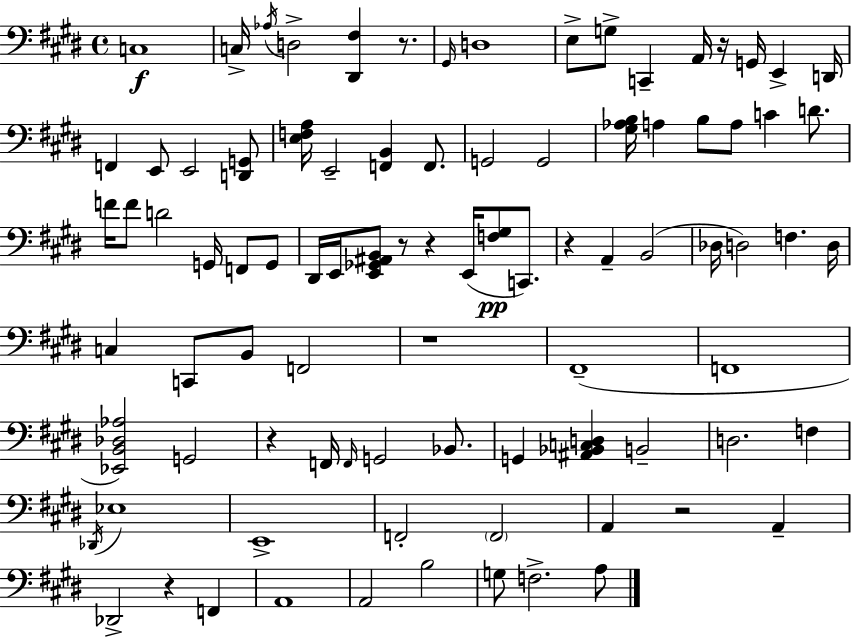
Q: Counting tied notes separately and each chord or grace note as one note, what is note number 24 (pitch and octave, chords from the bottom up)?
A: G2